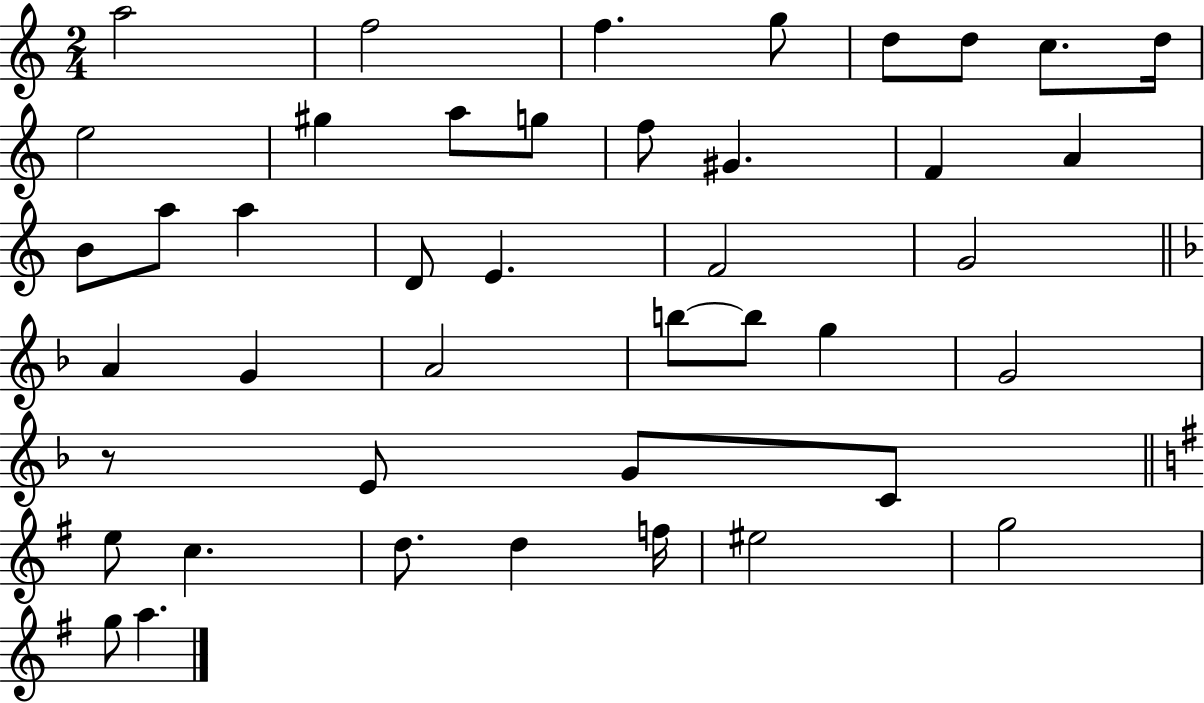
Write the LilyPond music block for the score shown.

{
  \clef treble
  \numericTimeSignature
  \time 2/4
  \key c \major
  a''2 | f''2 | f''4. g''8 | d''8 d''8 c''8. d''16 | \break e''2 | gis''4 a''8 g''8 | f''8 gis'4. | f'4 a'4 | \break b'8 a''8 a''4 | d'8 e'4. | f'2 | g'2 | \break \bar "||" \break \key d \minor a'4 g'4 | a'2 | b''8~ b''8 g''4 | g'2 | \break r8 e'8 g'8 c'8 | \bar "||" \break \key g \major e''8 c''4. | d''8. d''4 f''16 | eis''2 | g''2 | \break g''8 a''4. | \bar "|."
}